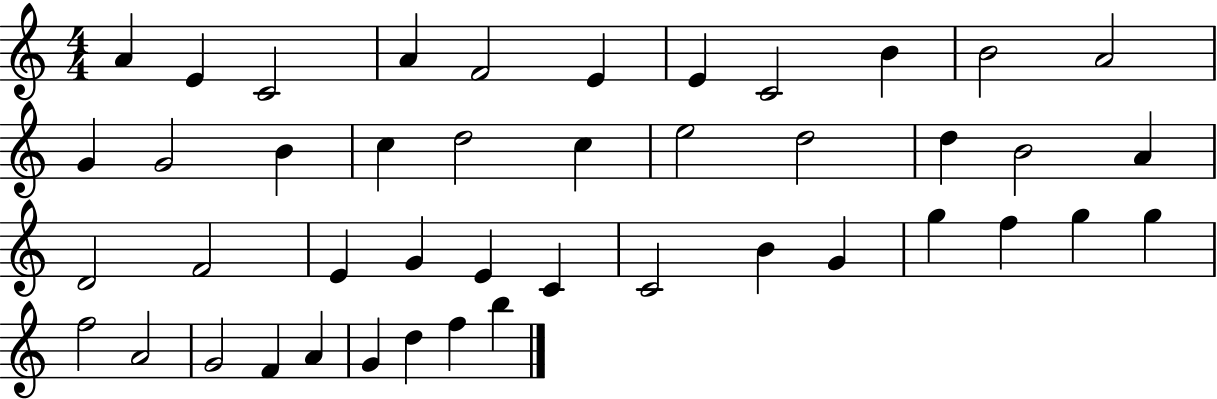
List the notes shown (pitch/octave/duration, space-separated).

A4/q E4/q C4/h A4/q F4/h E4/q E4/q C4/h B4/q B4/h A4/h G4/q G4/h B4/q C5/q D5/h C5/q E5/h D5/h D5/q B4/h A4/q D4/h F4/h E4/q G4/q E4/q C4/q C4/h B4/q G4/q G5/q F5/q G5/q G5/q F5/h A4/h G4/h F4/q A4/q G4/q D5/q F5/q B5/q